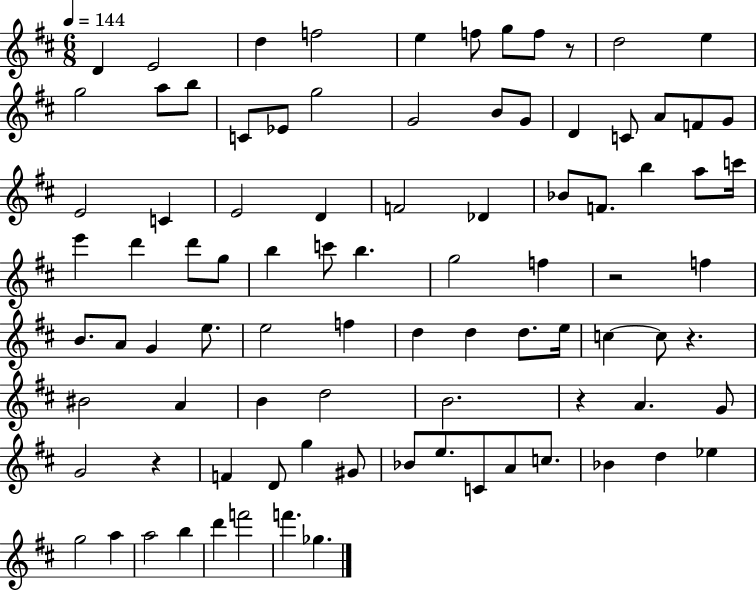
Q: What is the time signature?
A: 6/8